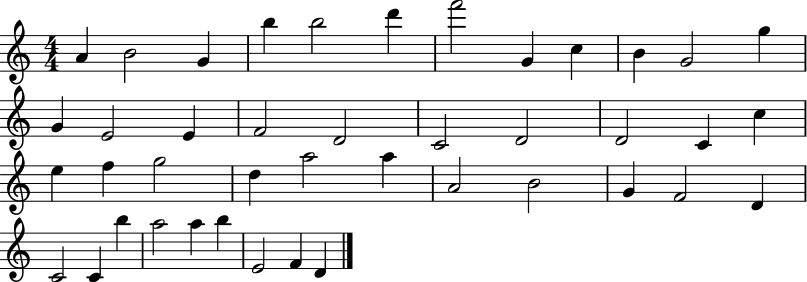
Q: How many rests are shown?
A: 0